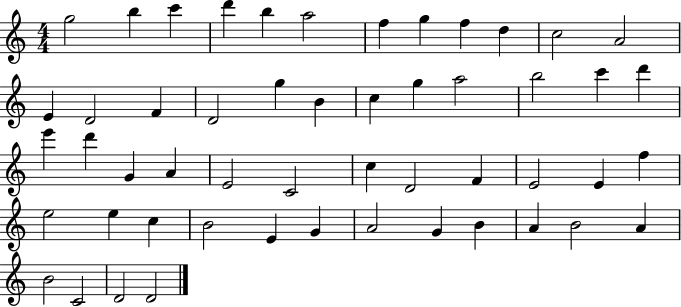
G5/h B5/q C6/q D6/q B5/q A5/h F5/q G5/q F5/q D5/q C5/h A4/h E4/q D4/h F4/q D4/h G5/q B4/q C5/q G5/q A5/h B5/h C6/q D6/q E6/q D6/q G4/q A4/q E4/h C4/h C5/q D4/h F4/q E4/h E4/q F5/q E5/h E5/q C5/q B4/h E4/q G4/q A4/h G4/q B4/q A4/q B4/h A4/q B4/h C4/h D4/h D4/h